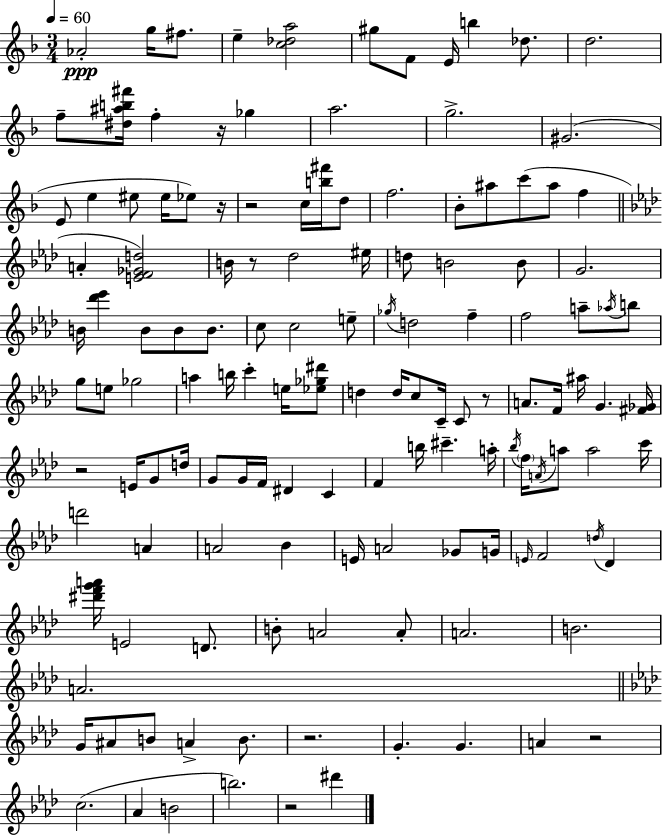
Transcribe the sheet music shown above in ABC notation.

X:1
T:
M:3/4
L:1/8
Q:1/4=60
K:F
!ppp!._A4 g/2 ^f3/2 | !tenuto!e2 [c_da]4 | ^g F E/2 =b2 _d3/2 | d6 |
!tenuto!f [^d^a=b^f']/2 .=f2 z/2 _g2 | a6 | !accent!g6 | (^G6 |
E e2 ^e ^e/2 _e) z/2 | z4 c/2 [=b^f']/2 d | f6 | .B ^a (c' ^a f2 ||
K:Ab
.=A2 [=EF_G=d]4) | =B/2 z d4 ^e/2 | =d =B4 =B | G6 |
=B/2 [d'e']2 =B =B =B3/2 | c c4 !tenuto!=e | {/_g/2} =d4 !tenuto!f2 | f4 !tenuto!=a {/_a/2} =b |
g =e _g4 | =a2 =b/2 .c'2 =e/2 [_e_g^d'] | =d2 =d/2 c !tenuto!C/2 C z | =A3/2 F/2 ^a/2 G3 [^F_G]/2 |
z4 =E/2 G =d/2 | G G/2 F/2 ^D2 C2 | F2 =b/2 !tenuto!^c'3 .=a/2 | {/b/2} f/2 {/=A/2} =a =a4 c'/2 |
=d'4 =A2 | =A4 B2 | =E/2 =A4 _G =G/2 | {=E/2} F4 {/=d/2} _D2 |
[^d'f'g'=a']/2 =E4 =D3/2 | .=B =A4 .=A | =A6 | =B6 |
=A6 ||
K:Fm
G/2 ^A =B !accent!=A2 =B3/2 | z6 | .G3 G3 | =A2 z4 |
(c6 | A2 =B4 | =b6) | z4 ^d'2 |]